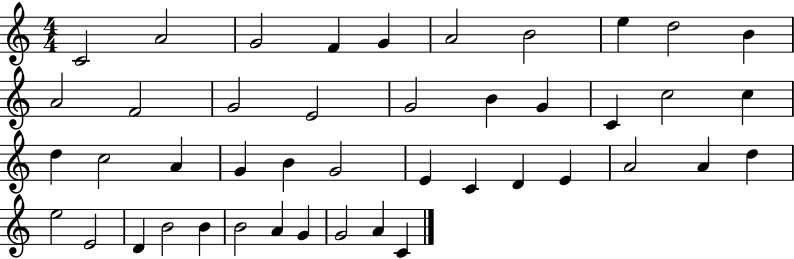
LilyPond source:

{
  \clef treble
  \numericTimeSignature
  \time 4/4
  \key c \major
  c'2 a'2 | g'2 f'4 g'4 | a'2 b'2 | e''4 d''2 b'4 | \break a'2 f'2 | g'2 e'2 | g'2 b'4 g'4 | c'4 c''2 c''4 | \break d''4 c''2 a'4 | g'4 b'4 g'2 | e'4 c'4 d'4 e'4 | a'2 a'4 d''4 | \break e''2 e'2 | d'4 b'2 b'4 | b'2 a'4 g'4 | g'2 a'4 c'4 | \break \bar "|."
}